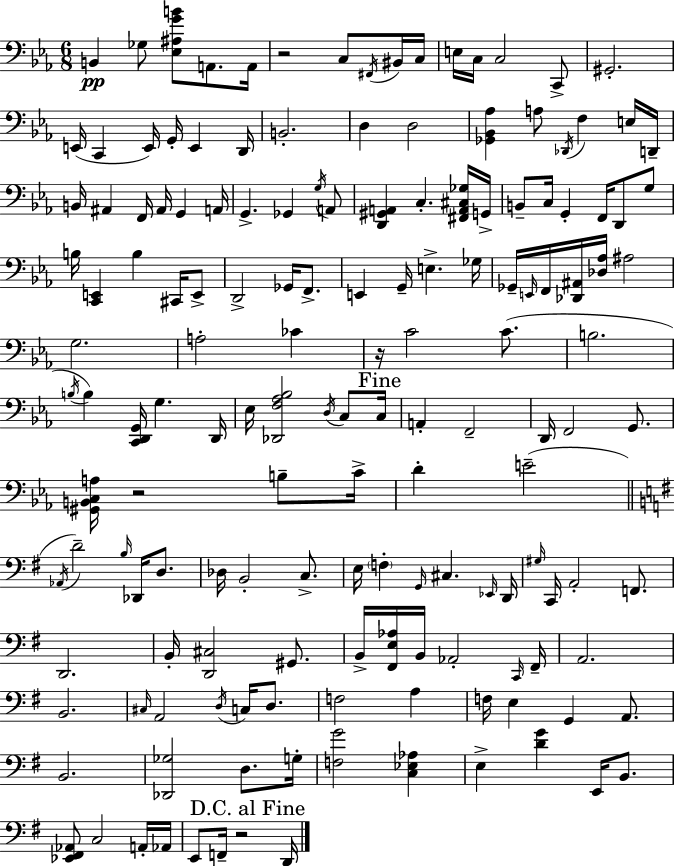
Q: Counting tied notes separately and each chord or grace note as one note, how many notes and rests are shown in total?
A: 155